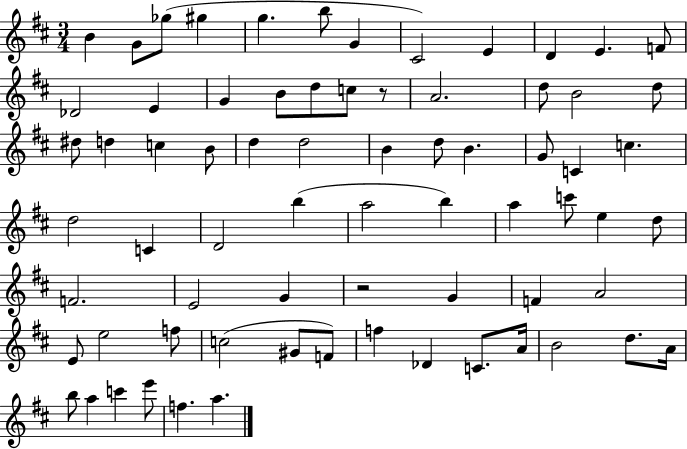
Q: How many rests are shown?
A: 2